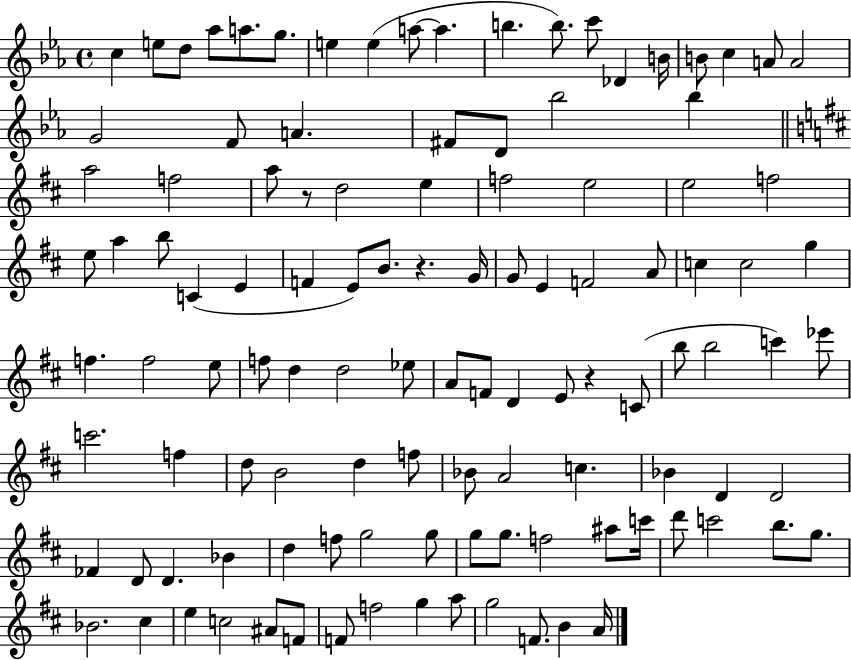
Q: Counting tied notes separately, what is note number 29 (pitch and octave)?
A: A5